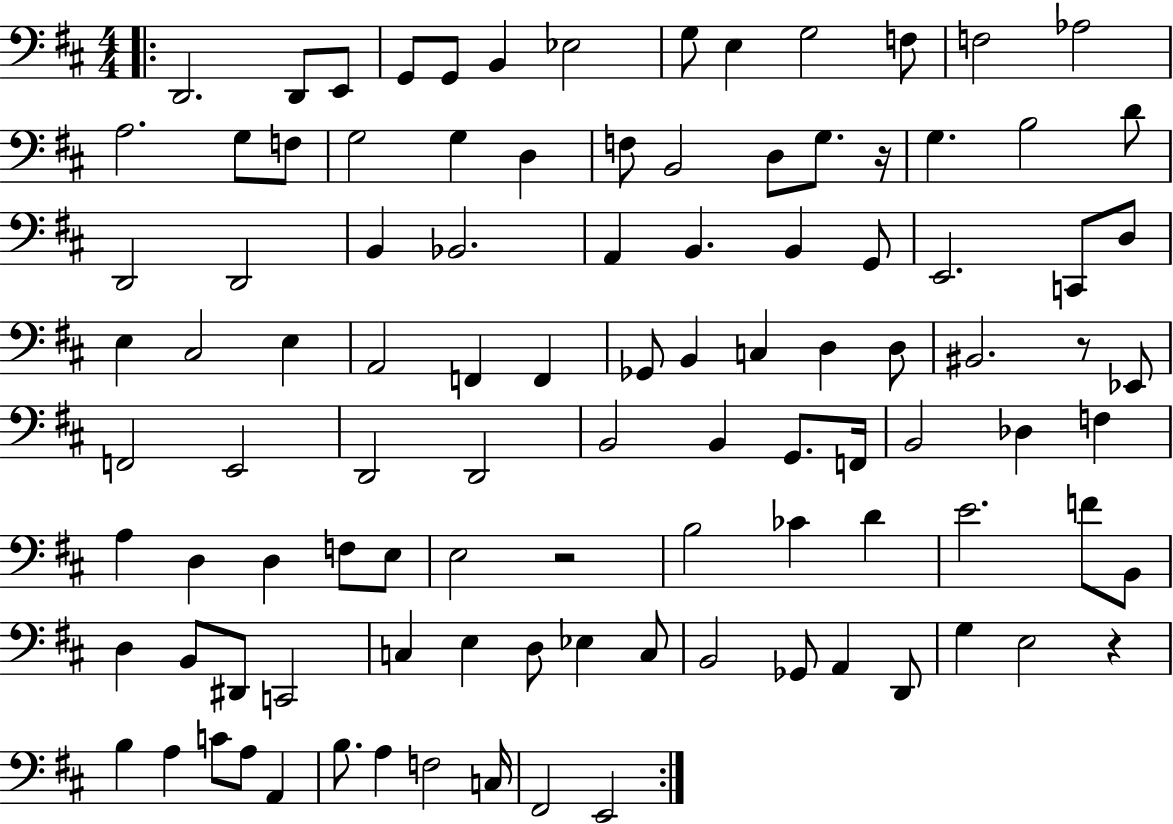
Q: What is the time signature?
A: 4/4